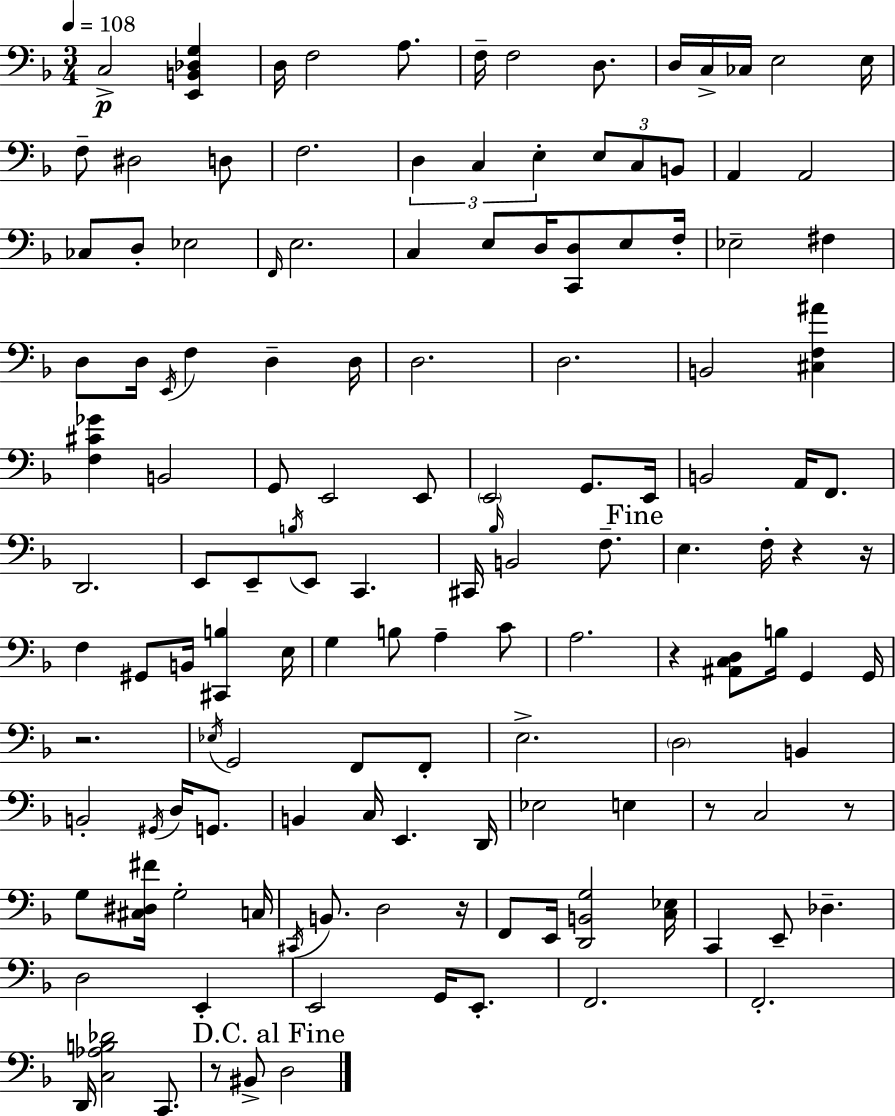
X:1
T:
M:3/4
L:1/8
Q:1/4=108
K:Dm clef=bass
!p!!accent!C,4 [E,,=B,,_D,G,]2 | D,/2 F,4 A,3/2 | !tenuto!F,/2 F,4 D,3/2 | D,/2 !accent!C,/2 _C,/2 E,4 E,/2 |
!tenuto!F, ^D,4 =D, | F,6 | (3D,2 C,2 .E,2 (3E, C, =B,, | A,,2 A,,4 |
_C, .D, _E,4 | {F,,/2} E,6 | C,2 E, D,/2 [C,,D,] E, .F,/2 | !tenuto!_E,4 ^F,2 |
D, D,/2 {/E,,/2} F,2 !tenuto!D,2 D,/2 | D,6 | D,6 | =B,,4 [^C,F,^A]2 |
[F,^C_G]2 =B,,4 | G,, E,,4 E,, | E,,4 G,,3/2 E,,/2 | =B,,4 A,,/2 F,,3/2 |
D,,6 | E,, !tenuto!E,, {/=B,/2} E,, C,,3 | ^C,,/2 {B,/2} =B,,4 !tenuto!F,3/2 "^Fine"| E,3 .F,/2 z2 z/2 |
F,2 ^G,, =B,,/2 [^C,,=B,]2 E,/2 | G,2 =B, !tenuto!A,2 C | A,6 | z2 [^A,,C,D,] =B,/2 G,,2 G,,/2 |
z6 | {/_E,/2} G,,4 F,, .F,, | !accent!E,6 | D,4 =B,,2 |
.=B,,4 {/^G,,/2} D,/2 =G,,3/2 | =B,,2 C,/2 E,,3 D,,/2 | _E,4 =E,2 | z C,4 z |
G, [^C,^D,^F]/2 .G,4 =C,/2 | {/^C,,/2} =B,,3/2 D,4 z/2 | F,, E,,/2 [D,,=B,,G,]4 [C,_E,]/2 | C,,2 !tenuto!E,, !tenuto!_D,3 |
D,4 .E,,2 | E,,4 G,,/2 .E,,3/2 | F,,6 | .F,,6 |
D,,/2 [C,_A,=B,_D]4 C,,3/2 | z !accent!^B,, D,4 "^D.C. al Fine"|]